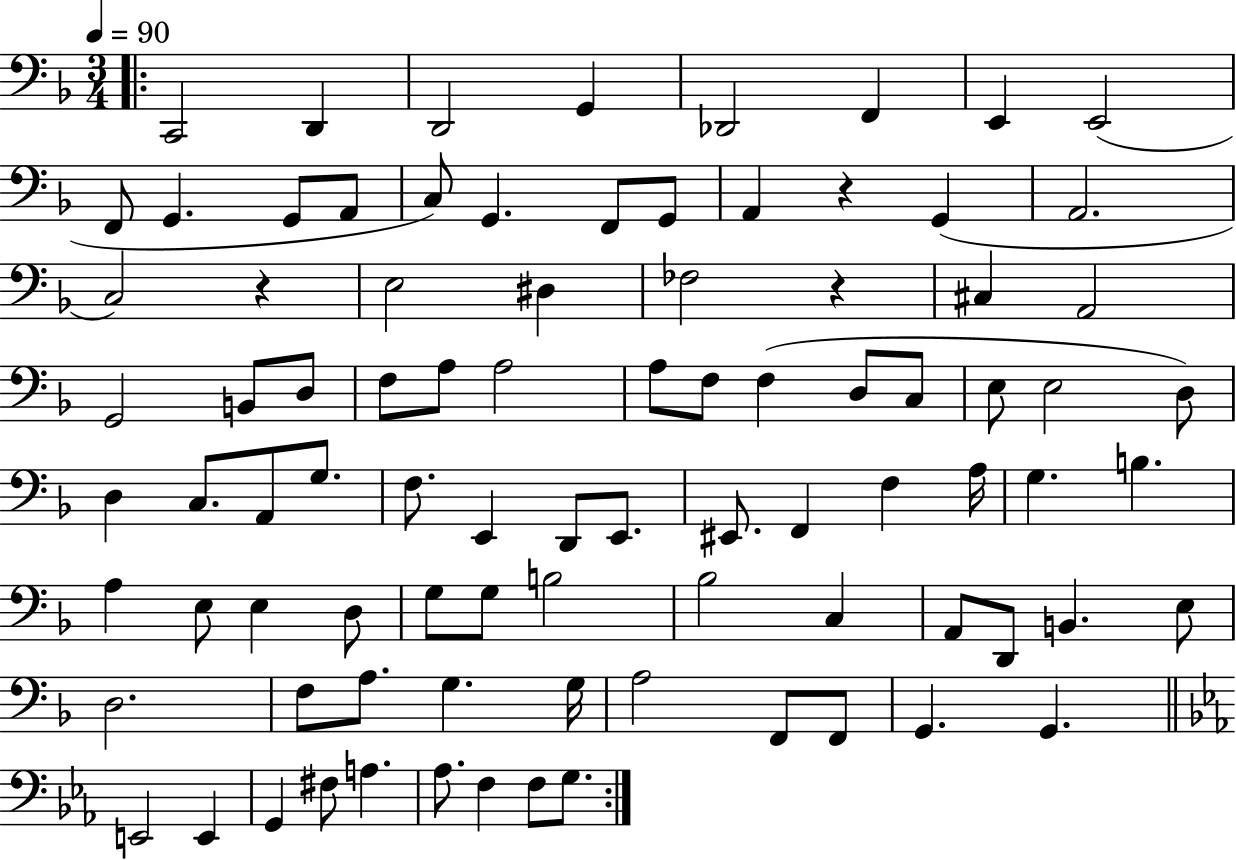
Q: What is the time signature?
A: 3/4